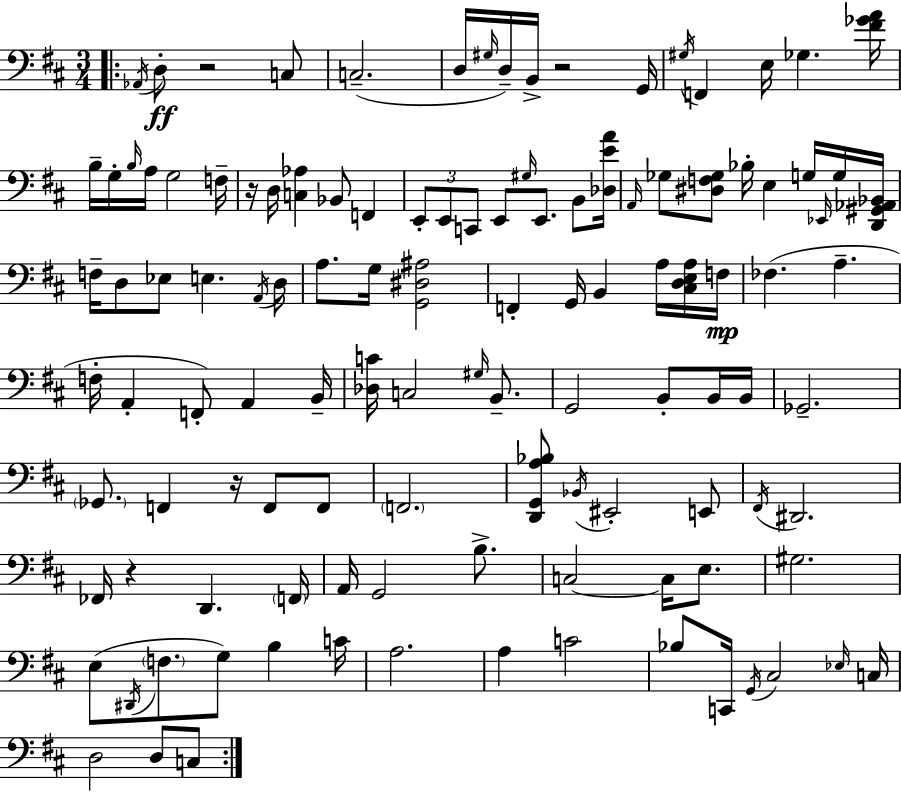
{
  \clef bass
  \numericTimeSignature
  \time 3/4
  \key d \major
  \repeat volta 2 { \bar ".|:" \acciaccatura { aes,16 }\ff d8-. r2 c8 | c2.--( | d16 \grace { gis16 }) d16-- b,16-> r2 g,16 | \acciaccatura { gis16 } f,4 e16 ges4. <fis' ges' a'>16 | \break b16-- g16-. \grace { b16 } a16 g2 f16-- | r16 d16 <c aes>4 bes,8 f,4 | \tuplet 3/2 { e,8-. e,8 c,8 } e,8 \grace { gis16 } e,8. b,8 <des e' a'>16 | \grace { a,16 } ges8 <dis f ges>8 bes16-. e4 g16 \grace { ees,16 } g16 <d, gis, aes, bes,>16 | \break f16-- d8 ees8 e4. \acciaccatura { a,16 } d16 | a8. g16 <g, dis ais>2 | f,4-. g,16 b,4 a16 <cis d e a>16 f16\mp | fes4.( a4.-- | \break f16-. a,4-. f,8-.) a,4 b,16-- | <des c'>16 c2 \grace { gis16 } b,8.-- | g,2 b,8-. b,16 b,16 | ges,2.-- | \break \parenthesize ges,8. f,4 r16 f,8 f,8 | \parenthesize f,2. | <d, g, a bes>8 \acciaccatura { bes,16 } eis,2-. e,8 | \acciaccatura { fis,16 } dis,2. | \break fes,16 r4 d,4. \parenthesize f,16 | a,16 g,2 b8.-> | c2~ c16 e8. | gis2. | \break e8( \acciaccatura { dis,16 } \parenthesize f8. g8) b4 c'16 | a2. | a4 c'2 | bes8 c,16 \acciaccatura { g,16 } cis2 \grace { ees16 } c16 | \break d2 d8 c8 | }
}